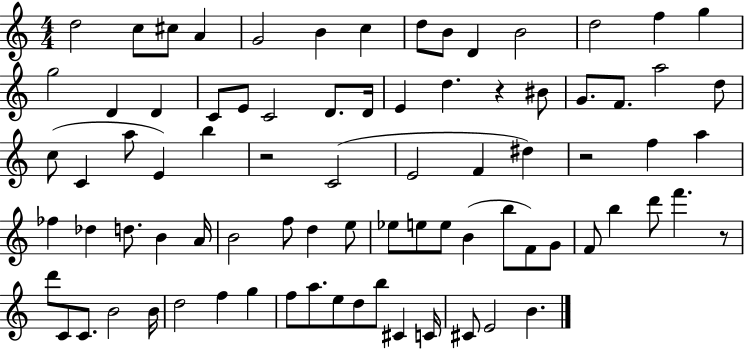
{
  \clef treble
  \numericTimeSignature
  \time 4/4
  \key c \major
  d''2 c''8 cis''8 a'4 | g'2 b'4 c''4 | d''8 b'8 d'4 b'2 | d''2 f''4 g''4 | \break g''2 d'4 d'4 | c'8 e'8 c'2 d'8. d'16 | e'4 d''4. r4 bis'8 | g'8. f'8. a''2 d''8 | \break c''8( c'4 a''8 e'4) b''4 | r2 c'2( | e'2 f'4 dis''4) | r2 f''4 a''4 | \break fes''4 des''4 d''8. b'4 a'16 | b'2 f''8 d''4 e''8 | ees''8 e''8 e''8 b'4( b''8 f'8) g'8 | f'8 b''4 d'''8 f'''4. r8 | \break d'''8 c'8 c'8. b'2 b'16 | d''2 f''4 g''4 | f''8 a''8. e''8 d''8 b''8 cis'4 c'16 | cis'8 e'2 b'4. | \break \bar "|."
}